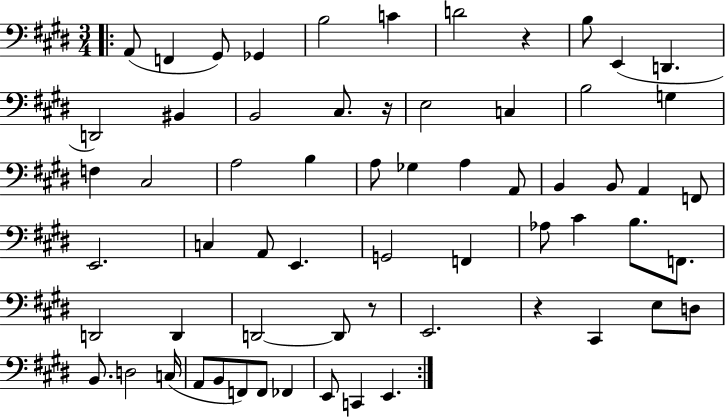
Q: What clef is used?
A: bass